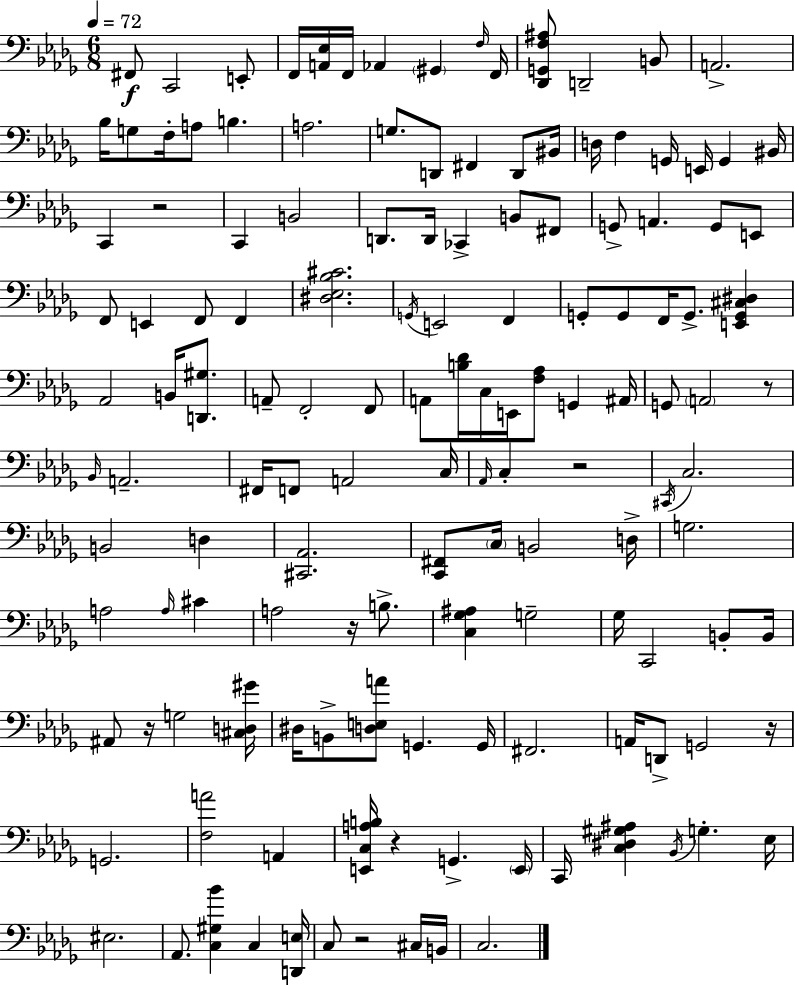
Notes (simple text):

F#2/e C2/h E2/e F2/s [A2,Eb3]/s F2/s Ab2/q G#2/q {F3/s} F2/s [Db2,G2,F3,A#3]/e D2/h B2/e A2/h. Bb3/s G3/e F3/s A3/e B3/q. A3/h. G3/e. D2/e F#2/q D2/e B#2/s D3/s F3/q G2/s E2/s G2/q B#2/s C2/q R/h C2/q B2/h D2/e. D2/s Cb2/q B2/e F#2/e G2/e A2/q. G2/e E2/e F2/e E2/q F2/e F2/q [D#3,Eb3,Bb3,C#4]/h. {G2/s} E2/h F2/q G2/e G2/e F2/s G2/e. [E2,G2,C#3,D#3]/q Ab2/h B2/s [D2,G#3]/e. A2/e F2/h F2/e A2/e [B3,Db4]/s C3/s E2/s [F3,Ab3]/e G2/q A#2/s G2/e A2/h R/e {Bb2/s} A2/h. F#2/s F2/e A2/h C3/s {Ab2/s} C3/q R/h {C#2/s} C3/h. B2/h D3/q [C#2,Ab2]/h. [C2,F#2]/e C3/s B2/h D3/s G3/h. A3/h {A3/s} C#4/q A3/h R/s B3/e. [C3,Gb3,A#3]/q G3/h Gb3/s C2/h B2/e B2/s A#2/e R/s G3/h [C#3,D3,G#4]/s D#3/s B2/e [D3,E3,A4]/e G2/q. G2/s F#2/h. A2/s D2/e G2/h R/s G2/h. [F3,A4]/h A2/q [E2,C3,A3,B3]/s R/q G2/q. E2/s C2/s [C3,D#3,G#3,A#3]/q {Bb2/s} G3/q. Eb3/s E#3/h. Ab2/e. [C3,G#3,Bb4]/q C3/q [D2,E3]/s C3/e R/h C#3/s B2/s C3/h.